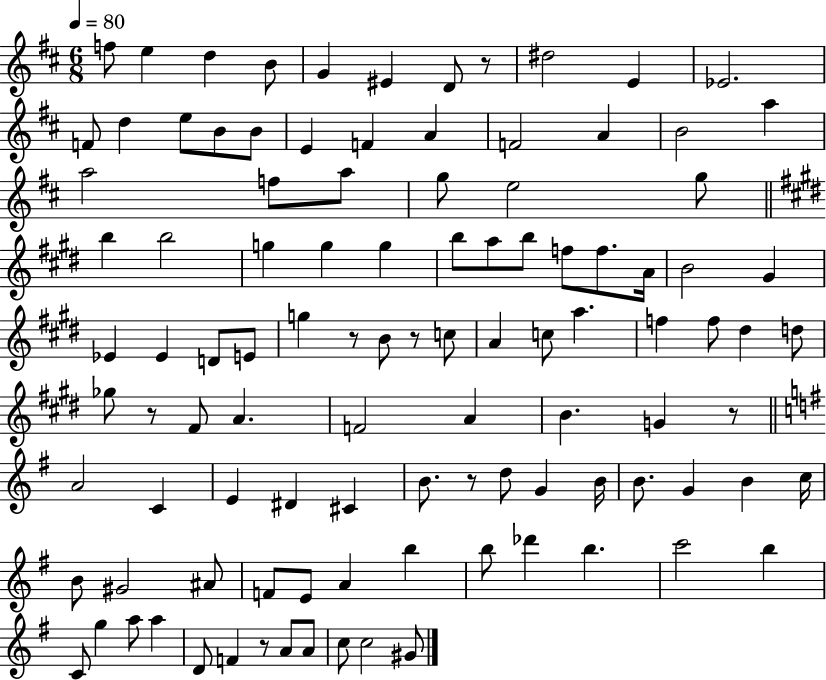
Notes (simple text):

F5/e E5/q D5/q B4/e G4/q E#4/q D4/e R/e D#5/h E4/q Eb4/h. F4/e D5/q E5/e B4/e B4/e E4/q F4/q A4/q F4/h A4/q B4/h A5/q A5/h F5/e A5/e G5/e E5/h G5/e B5/q B5/h G5/q G5/q G5/q B5/e A5/e B5/e F5/e F5/e. A4/s B4/h G#4/q Eb4/q Eb4/q D4/e E4/e G5/q R/e B4/e R/e C5/e A4/q C5/e A5/q. F5/q F5/e D#5/q D5/e Gb5/e R/e F#4/e A4/q. F4/h A4/q B4/q. G4/q R/e A4/h C4/q E4/q D#4/q C#4/q B4/e. R/e D5/e G4/q B4/s B4/e. G4/q B4/q C5/s B4/e G#4/h A#4/e F4/e E4/e A4/q B5/q B5/e Db6/q B5/q. C6/h B5/q C4/e G5/q A5/e A5/q D4/e F4/q R/e A4/e A4/e C5/e C5/h G#4/e